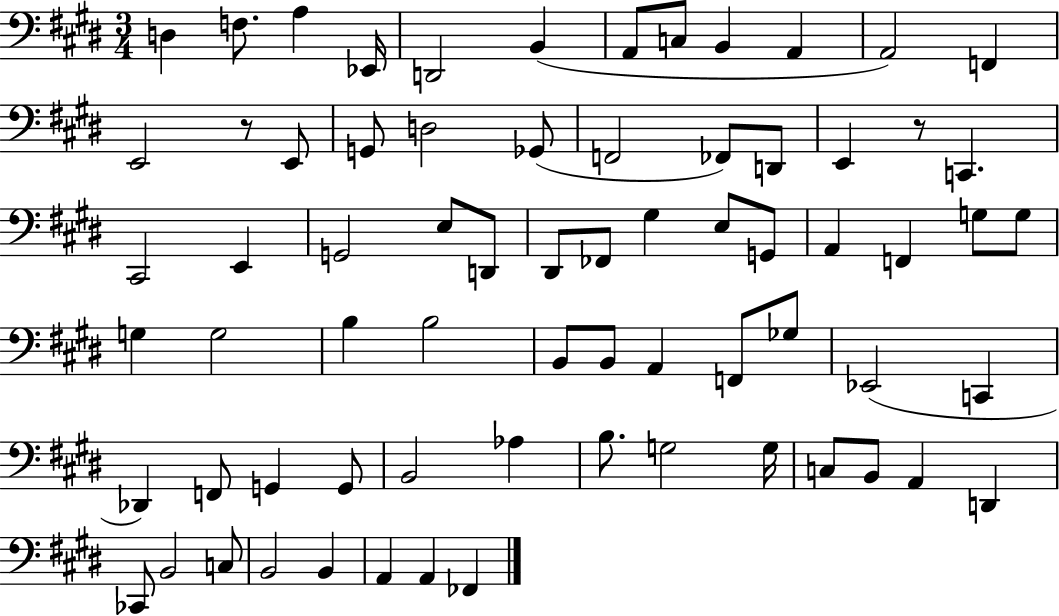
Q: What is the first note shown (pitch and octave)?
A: D3